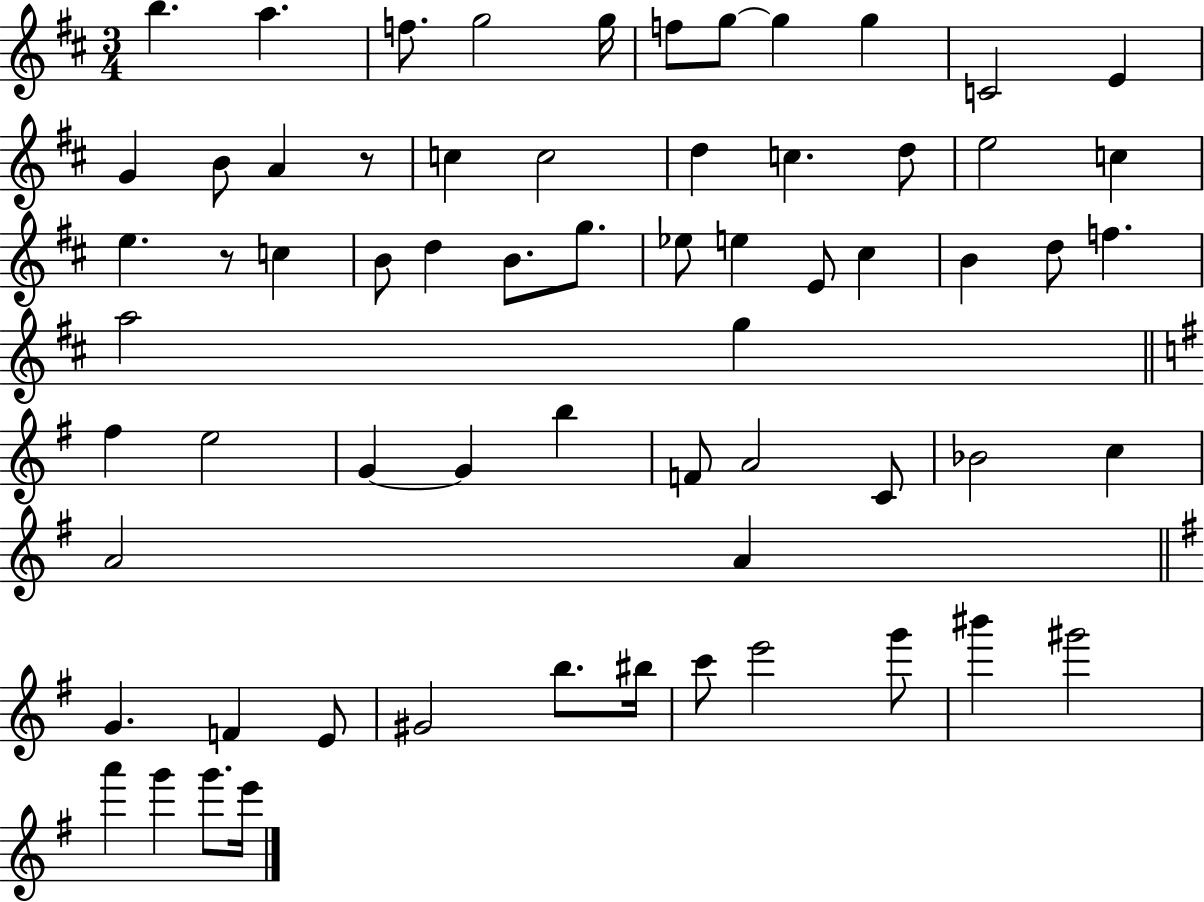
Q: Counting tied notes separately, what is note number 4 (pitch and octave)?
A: G5